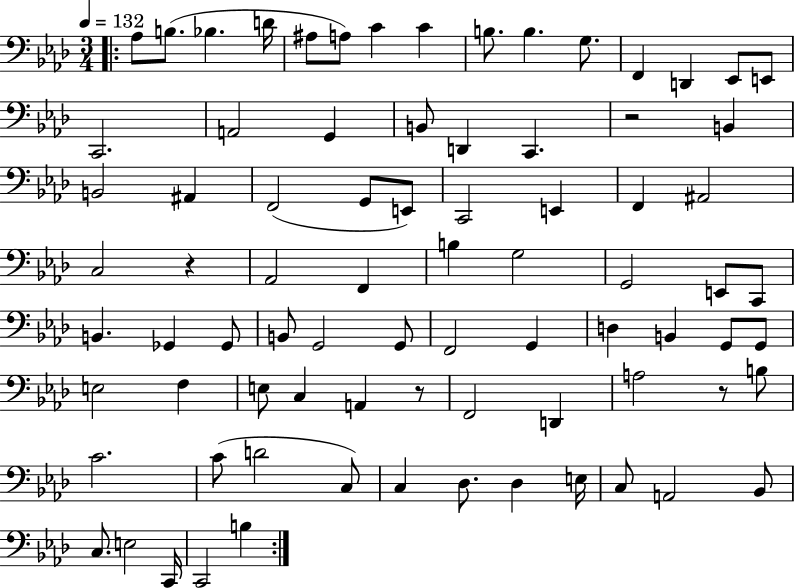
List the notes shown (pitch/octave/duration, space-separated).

Ab3/e B3/e. Bb3/q. D4/s A#3/e A3/e C4/q C4/q B3/e. B3/q. G3/e. F2/q D2/q Eb2/e E2/e C2/h. A2/h G2/q B2/e D2/q C2/q. R/h B2/q B2/h A#2/q F2/h G2/e E2/e C2/h E2/q F2/q A#2/h C3/h R/q Ab2/h F2/q B3/q G3/h G2/h E2/e C2/e B2/q. Gb2/q Gb2/e B2/e G2/h G2/e F2/h G2/q D3/q B2/q G2/e G2/e E3/h F3/q E3/e C3/q A2/q R/e F2/h D2/q A3/h R/e B3/e C4/h. C4/e D4/h C3/e C3/q Db3/e. Db3/q E3/s C3/e A2/h Bb2/e C3/e. E3/h C2/s C2/h B3/q